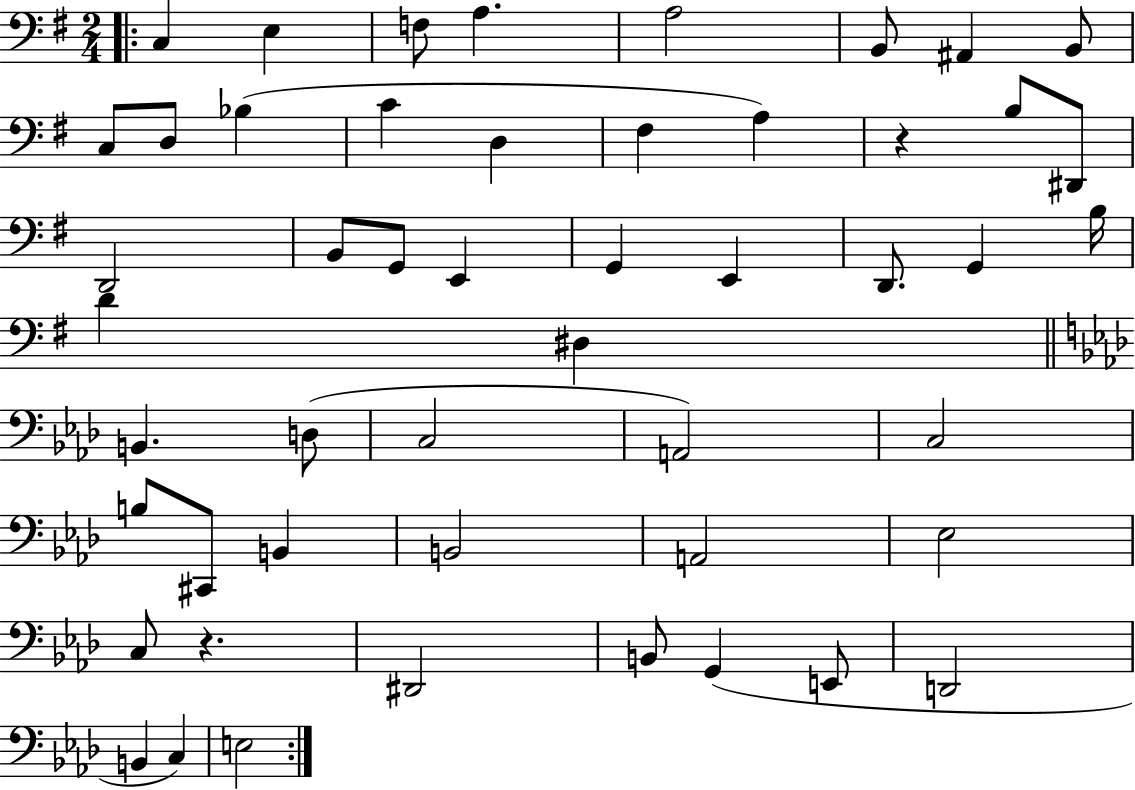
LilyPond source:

{
  \clef bass
  \numericTimeSignature
  \time 2/4
  \key g \major
  \repeat volta 2 { \bar ".|:" c4 e4 | f8 a4. | a2 | b,8 ais,4 b,8 | \break c8 d8 bes4( | c'4 d4 | fis4 a4) | r4 b8 dis,8 | \break d,2 | b,8 g,8 e,4 | g,4 e,4 | d,8. g,4 b16 | \break d'4 dis4 | \bar "||" \break \key aes \major b,4. d8( | c2 | a,2) | c2 | \break b8 cis,8 b,4 | b,2 | a,2 | ees2 | \break c8 r4. | dis,2 | b,8 g,4( e,8 | d,2 | \break b,4 c4) | e2 | }
}